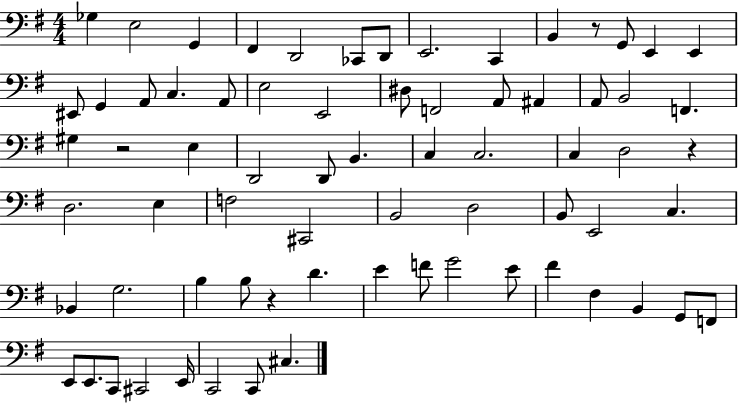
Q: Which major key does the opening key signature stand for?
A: G major